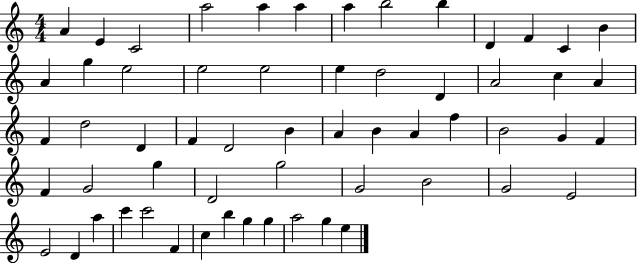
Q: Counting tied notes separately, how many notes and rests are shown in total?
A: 59